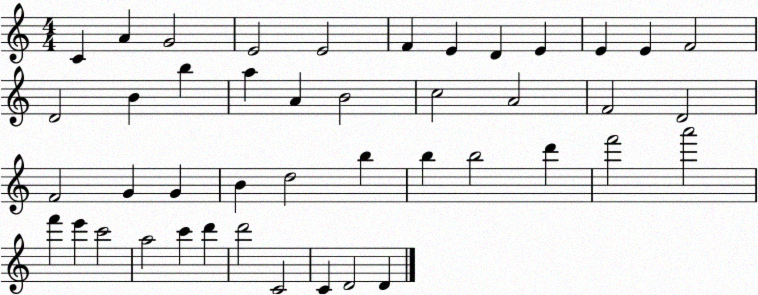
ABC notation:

X:1
T:
M:4/4
L:1/8
K:C
C2 A2 G4 | E4 E4 | F2 E2 D2 E2 | E2 E2 F4 |
D4 B2 b2 | a2 A2 B4 | c4 A4 | F4 D4 |
F4 G2 G2 | B2 d4 b2 | b2 b4 d'2 | f'4 a'4 |
f'2 e'2 c'4 | a4 c'2 d'2 | d'4 C4 | C2 D4 D2 |]